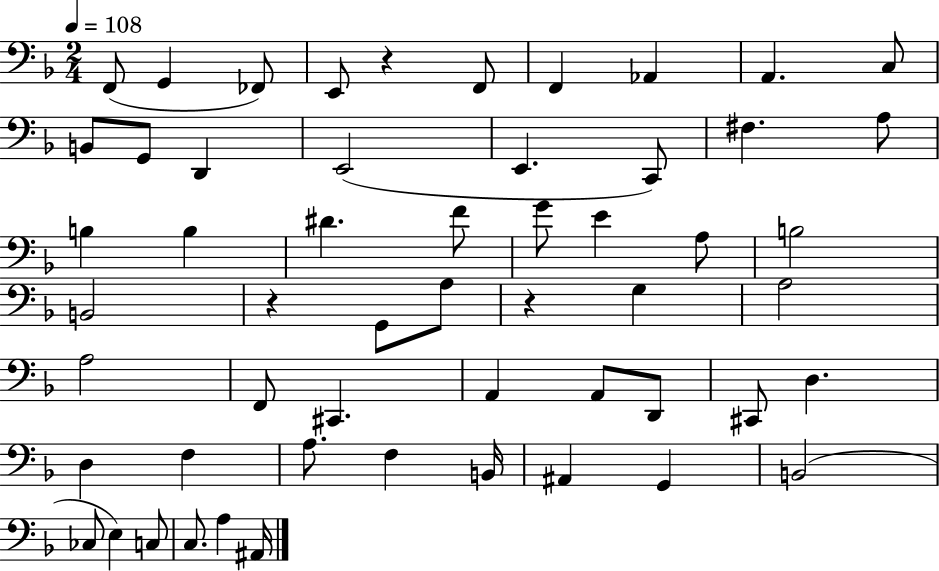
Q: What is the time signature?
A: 2/4